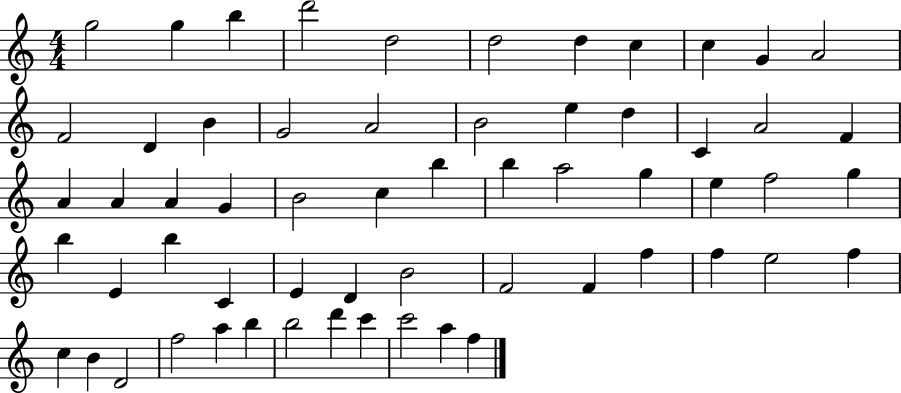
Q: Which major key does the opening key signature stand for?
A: C major